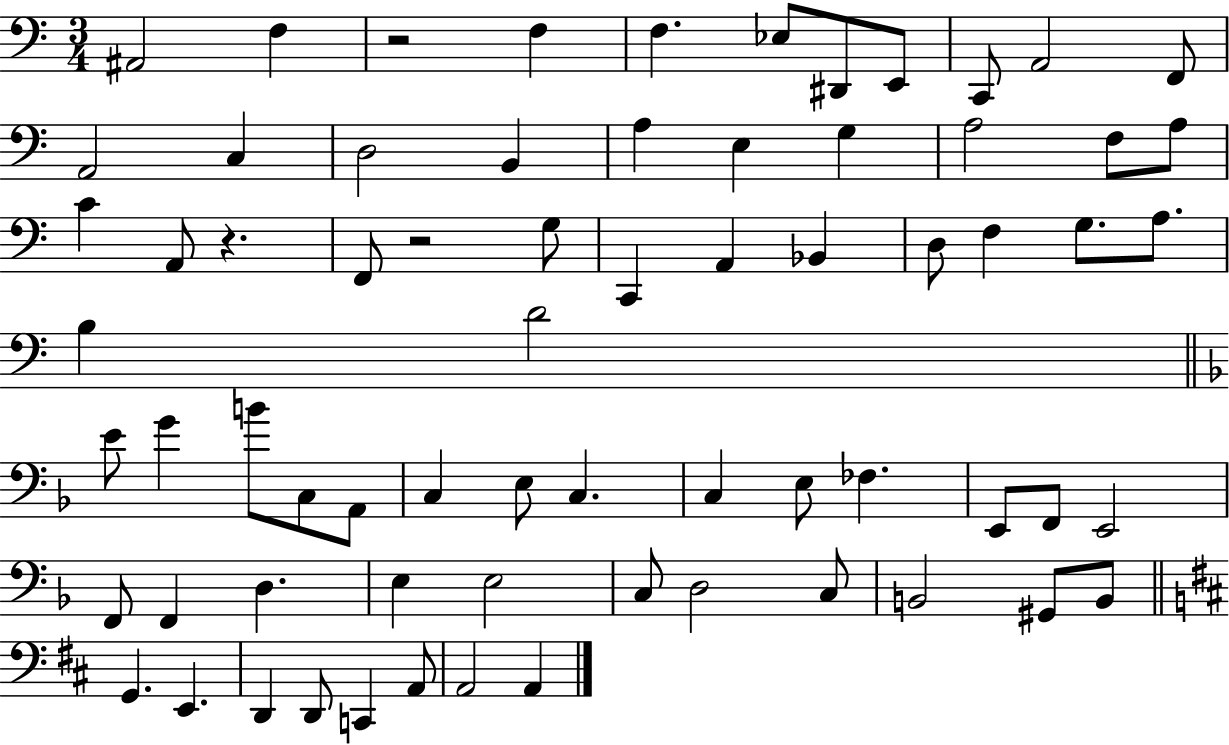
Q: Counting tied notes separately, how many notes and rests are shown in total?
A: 69